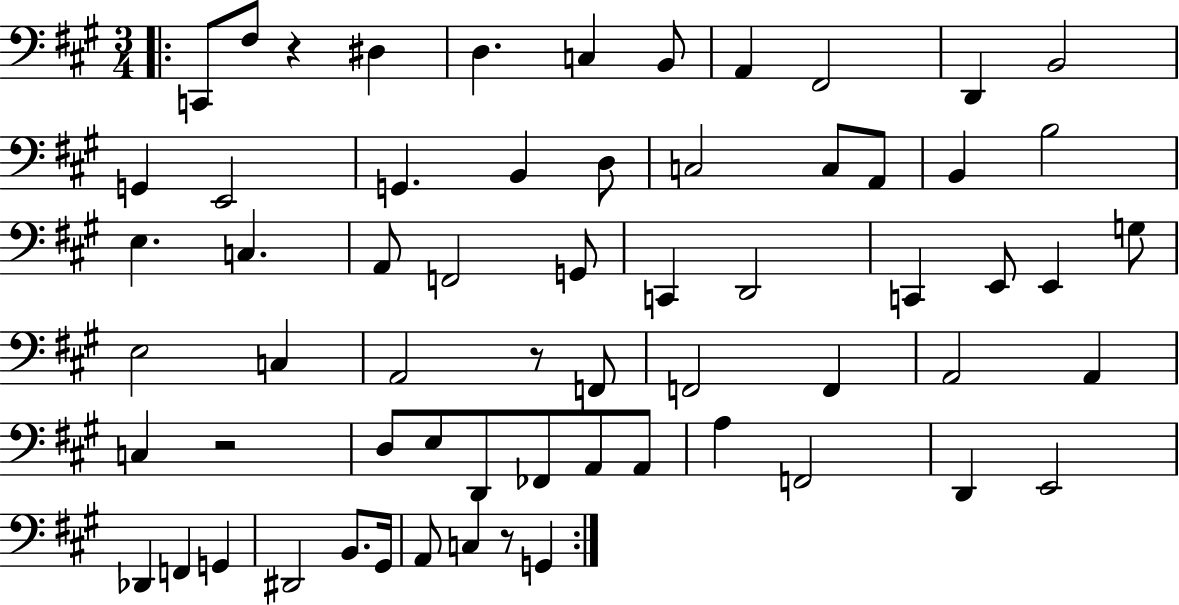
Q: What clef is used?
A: bass